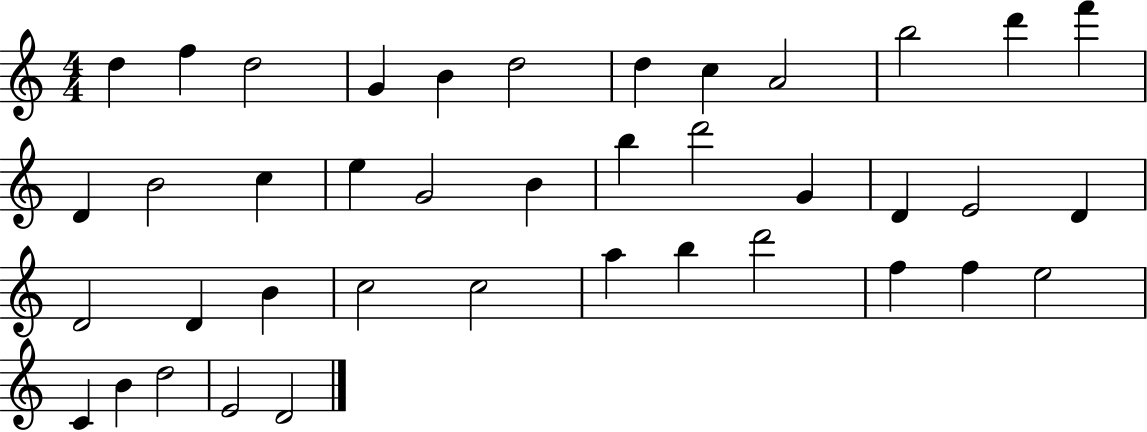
D5/q F5/q D5/h G4/q B4/q D5/h D5/q C5/q A4/h B5/h D6/q F6/q D4/q B4/h C5/q E5/q G4/h B4/q B5/q D6/h G4/q D4/q E4/h D4/q D4/h D4/q B4/q C5/h C5/h A5/q B5/q D6/h F5/q F5/q E5/h C4/q B4/q D5/h E4/h D4/h